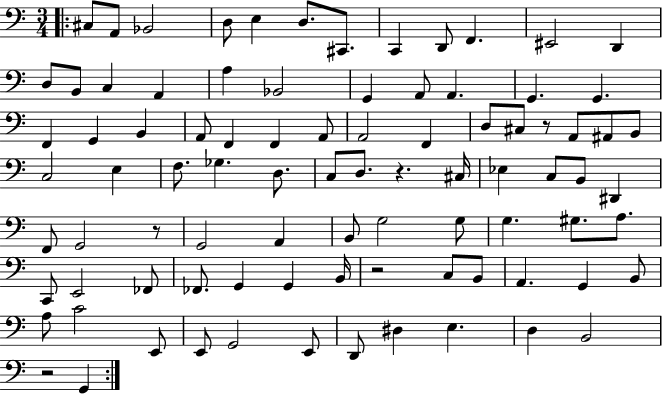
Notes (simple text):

C#3/e A2/e Bb2/h D3/e E3/q D3/e. C#2/e. C2/q D2/e F2/q. E#2/h D2/q D3/e B2/e C3/q A2/q A3/q Bb2/h G2/q A2/e A2/q. G2/q. G2/q. F2/q G2/q B2/q A2/e F2/q F2/q A2/e A2/h F2/q D3/e C#3/e R/e A2/e A#2/e B2/e C3/h E3/q F3/e. Gb3/q. D3/e. C3/e D3/e. R/q. C#3/s Eb3/q C3/e B2/e D#2/q F2/e G2/h R/e G2/h A2/q B2/e G3/h G3/e G3/q. G#3/e. A3/e. C2/e E2/h Fb2/e Fb2/e. G2/q G2/q B2/s R/h C3/e B2/e A2/q. G2/q B2/e A3/e C4/h E2/e E2/e G2/h E2/e D2/e D#3/q E3/q. D3/q B2/h R/h G2/q